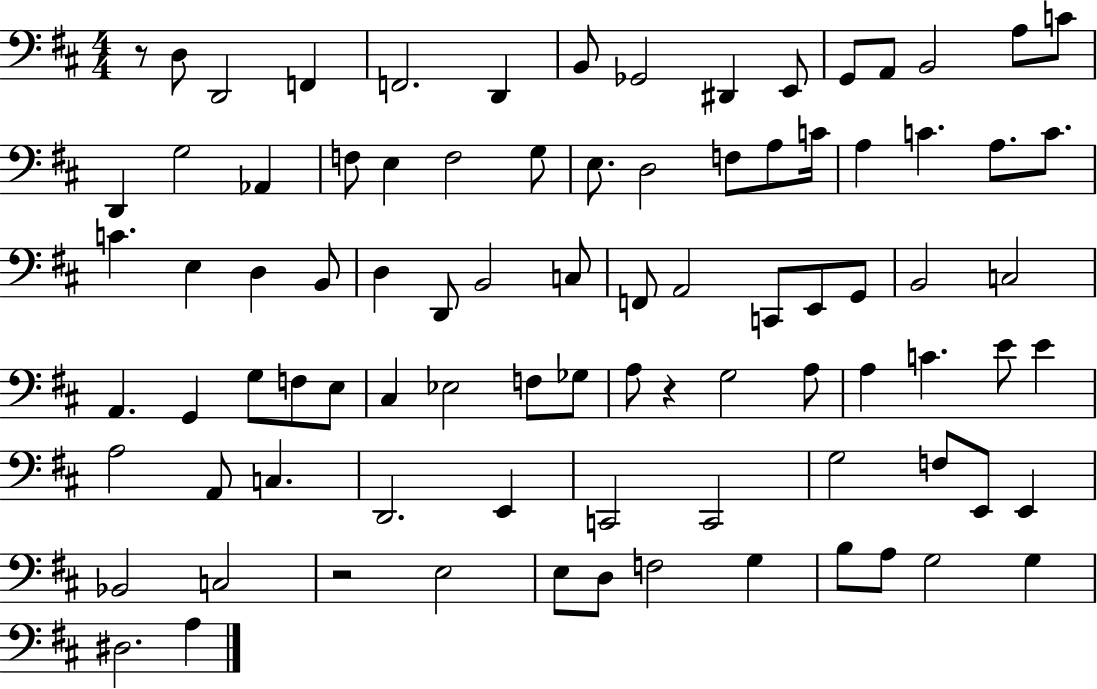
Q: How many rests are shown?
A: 3